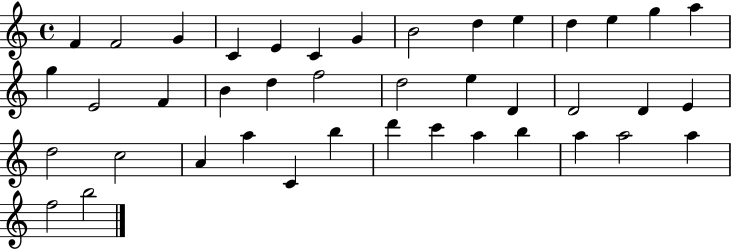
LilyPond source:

{
  \clef treble
  \time 4/4
  \defaultTimeSignature
  \key c \major
  f'4 f'2 g'4 | c'4 e'4 c'4 g'4 | b'2 d''4 e''4 | d''4 e''4 g''4 a''4 | \break g''4 e'2 f'4 | b'4 d''4 f''2 | d''2 e''4 d'4 | d'2 d'4 e'4 | \break d''2 c''2 | a'4 a''4 c'4 b''4 | d'''4 c'''4 a''4 b''4 | a''4 a''2 a''4 | \break f''2 b''2 | \bar "|."
}